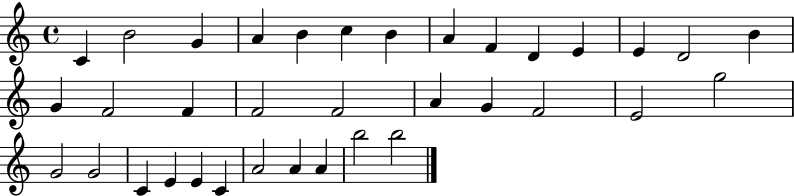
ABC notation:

X:1
T:
M:C
L:1/8
K:C
C2 B4 G2 | A2 B2 c2 B2 | A2 F2 D2 E2 | E2 D4 B2 |
G2 F4 F2 | F4 F4 | A2 G2 F4 | E4 g4 |
G4 G4 | C2 E2 E2 C2 | A4 A2 A2 | b4 b4 |]